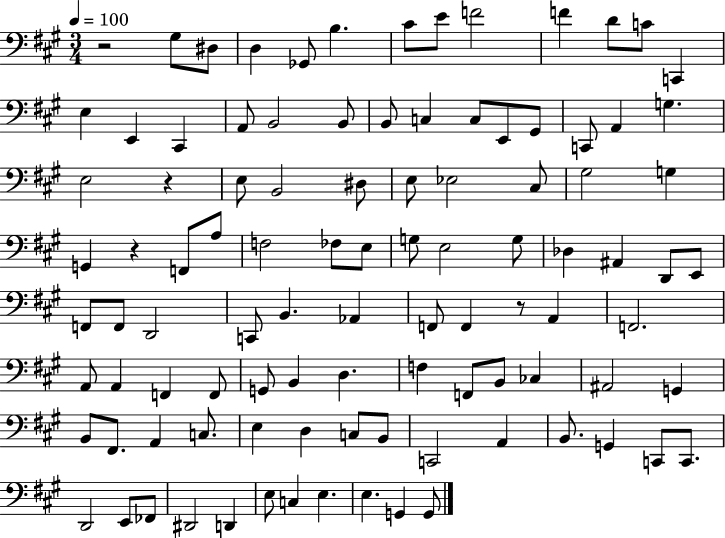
{
  \clef bass
  \numericTimeSignature
  \time 3/4
  \key a \major
  \tempo 4 = 100
  r2 gis8 dis8 | d4 ges,8 b4. | cis'8 e'8 f'2 | f'4 d'8 c'8 c,4 | \break e4 e,4 cis,4 | a,8 b,2 b,8 | b,8 c4 c8 e,8 gis,8 | c,8 a,4 g4. | \break e2 r4 | e8 b,2 dis8 | e8 ees2 cis8 | gis2 g4 | \break g,4 r4 f,8 a8 | f2 fes8 e8 | g8 e2 g8 | des4 ais,4 d,8 e,8 | \break f,8 f,8 d,2 | c,8 b,4. aes,4 | f,8 f,4 r8 a,4 | f,2. | \break a,8 a,4 f,4 f,8 | g,8 b,4 d4. | f4 f,8 b,8 ces4 | ais,2 g,4 | \break b,8 fis,8. a,4 c8. | e4 d4 c8 b,8 | c,2 a,4 | b,8. g,4 c,8 c,8. | \break d,2 e,8 fes,8 | dis,2 d,4 | e8 c4 e4. | e4. g,4 g,8 | \break \bar "|."
}